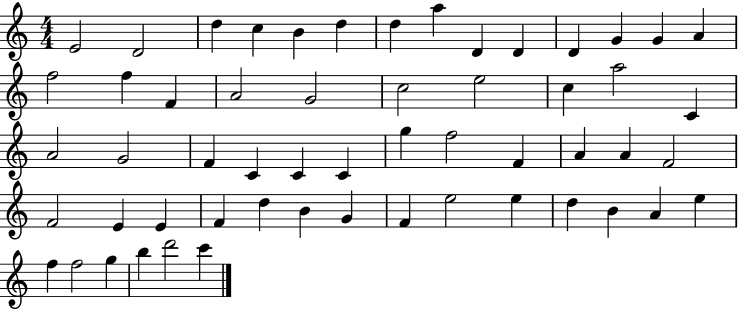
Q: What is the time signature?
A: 4/4